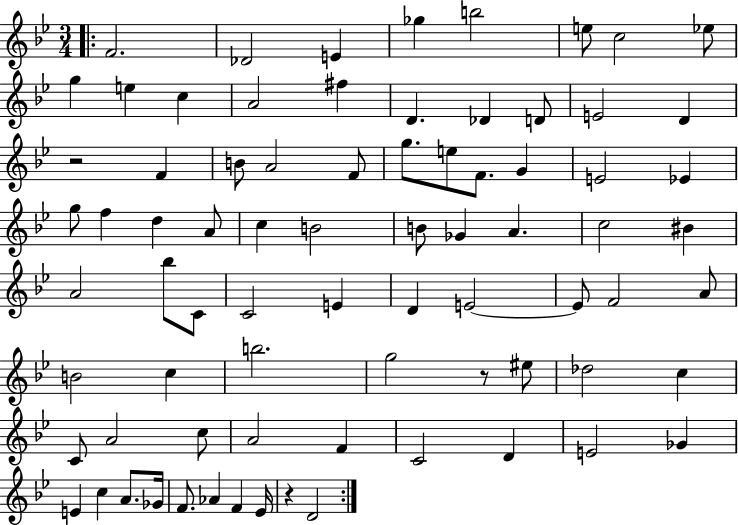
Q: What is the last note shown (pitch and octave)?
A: D4